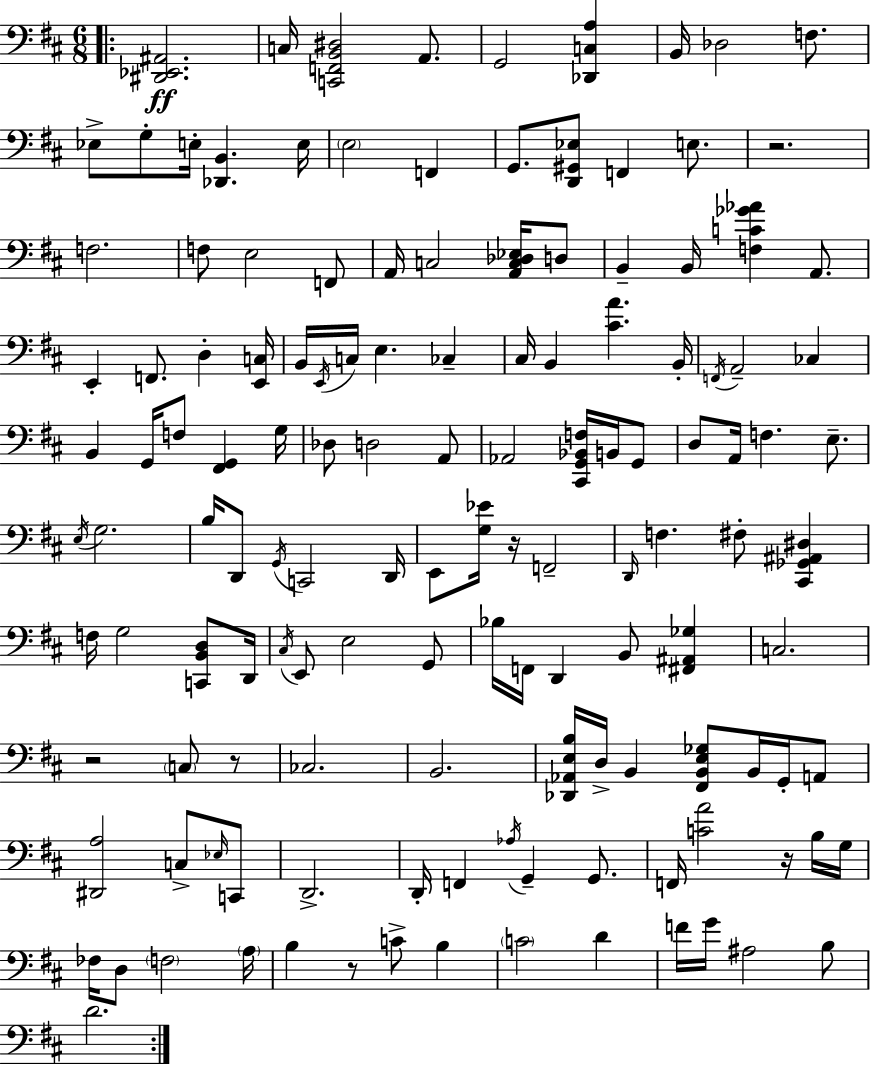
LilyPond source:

{
  \clef bass
  \numericTimeSignature
  \time 6/8
  \key d \major
  \repeat volta 2 { \bar ".|:" <dis, ees, ais,>2.\ff | c16 <c, f, b, dis>2 a,8. | g,2 <des, c a>4 | b,16 des2 f8. | \break ees8-> g8-. e16-. <des, b,>4. e16 | \parenthesize e2 f,4 | g,8. <d, gis, ees>8 f,4 e8. | r2. | \break f2. | f8 e2 f,8 | a,16 c2 <a, c des ees>16 d8 | b,4-- b,16 <f c' ges' aes'>4 a,8. | \break e,4-. f,8. d4-. <e, c>16 | b,16 \acciaccatura { e,16 } c16 e4. ces4-- | cis16 b,4 <cis' a'>4. b,16-. | \acciaccatura { f,16 } a,2-- ces4 | \break b,4 g,16 f8 <fis, g,>4 g16 | des8 d2 a,8 | aes,2 <cis, g, bes, f>16 b,16 g,8 | d8 a,16 f4. e8.-- | \break \acciaccatura { e16 } g2. | b16 d,8 \acciaccatura { g,16 } c,2 d,16 | e,8 <g ees'>16 r16 f,2-- | \grace { d,16 } f4. fis8-. <cis, ges, ais, dis>4 | \break f16 g2 <c, b, d>8 d,16 | \acciaccatura { cis16 } e,8 e2 g,8 | bes16 f,16 d,4 b,8 <fis, ais, ges>4 | c2. | \break r2 \parenthesize c8 r8 | ces2. | b,2. | <des, aes, e b>16 d16-> b,4 <fis, b, e ges>8 b,16 g,16-. a,8 | \break <dis, a>2 c8-> \grace { ees16 } c,8 | d,2.-> | d,16-. f,4 \acciaccatura { aes16 } g,4-- g,8. | f,16 <c' a'>2 r16 b16 g16 | \break fes16 d8 \parenthesize f2 \parenthesize a16 | b4 r8 c'8-> b4 | \parenthesize c'2 d'4 | f'16 g'16 ais2 b8 | \break d'2. | }
}